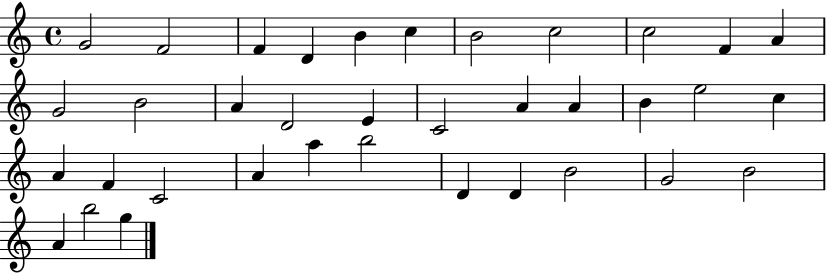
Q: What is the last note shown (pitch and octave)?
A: G5